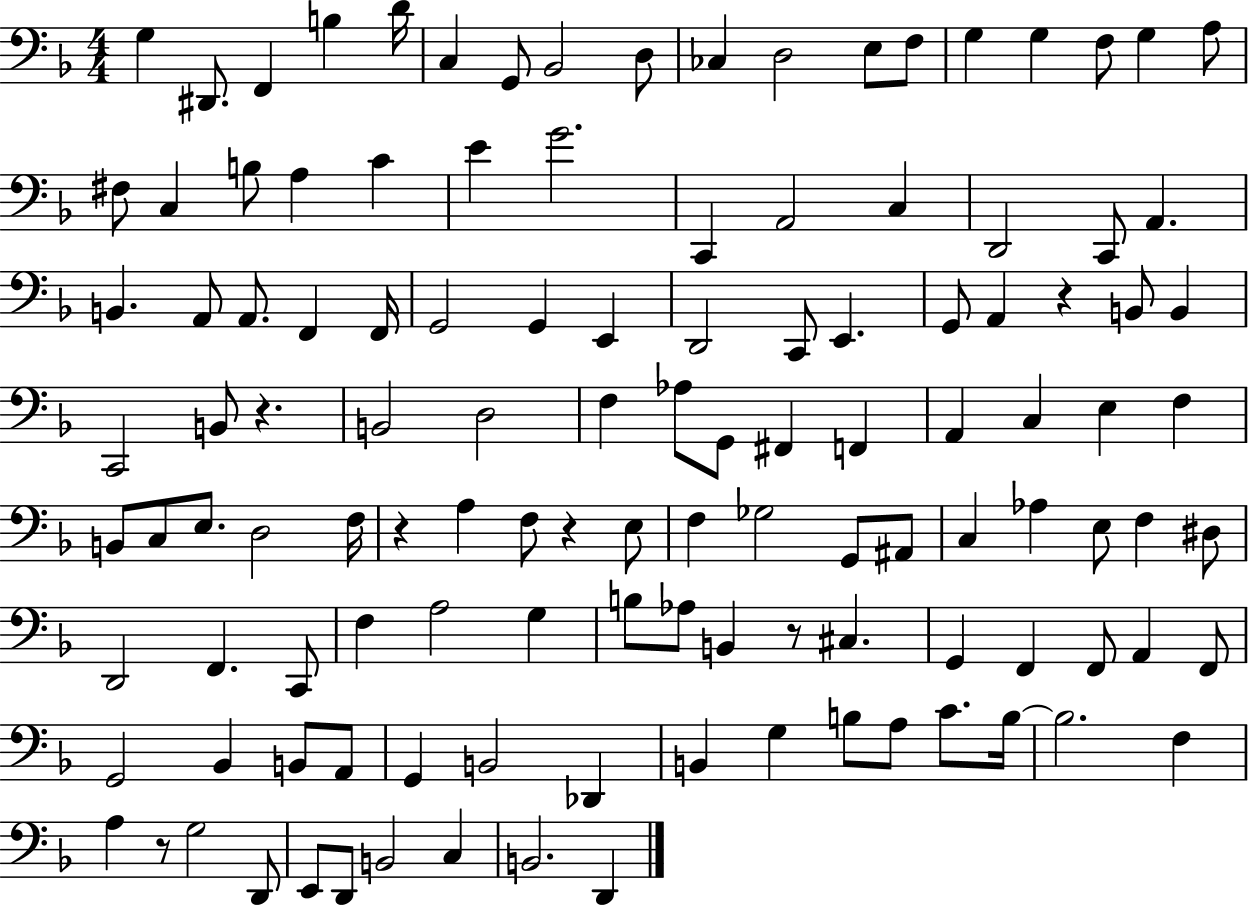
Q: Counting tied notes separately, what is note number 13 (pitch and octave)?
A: F3